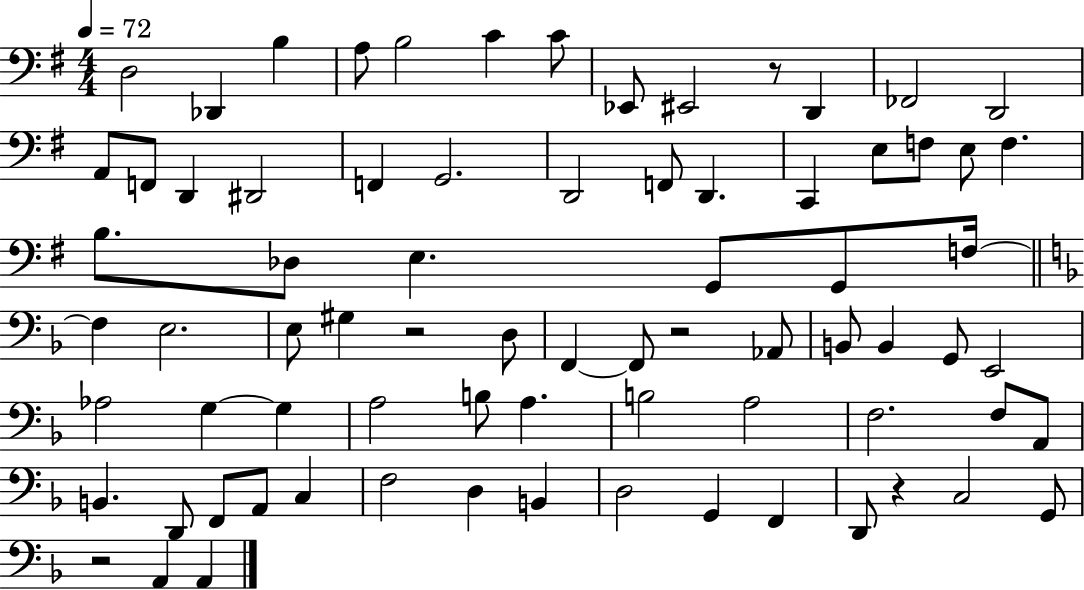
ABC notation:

X:1
T:
M:4/4
L:1/8
Q:1/4=72
K:G clef=bass
D,4 _D,,2 B,2 | A, B,4 C2 C | _E,, ^E,,4 z D,,2 | _F,,4 D,,4 |
A,, =F,, D,,2 ^D,,4 | =F,,2 G,,6 | D,,4 =F,, D,,3 | C,,2 E, =F, E, =F,3 |
B,3/2 _D, E,3 G,, G,, =F,/2- ||
K:F clef=bass
F,2 E,6 | E, ^G,2 z4 D, | F,,2- F,, z4 _A,, | =B,, =B,,2 G,, E,,4 |
_A,4 G,2- G,2 | A,4 =B, A,3 | =B,4 A,4 | F,6 F, A,, |
=B,,3 D,, F,, A,, C,2 | F,4 D,2 =B,,2 | D,4 G,,2 F,,2 | D,, z2 C,4 G,, |
z4 A,,2 A,,2 |]